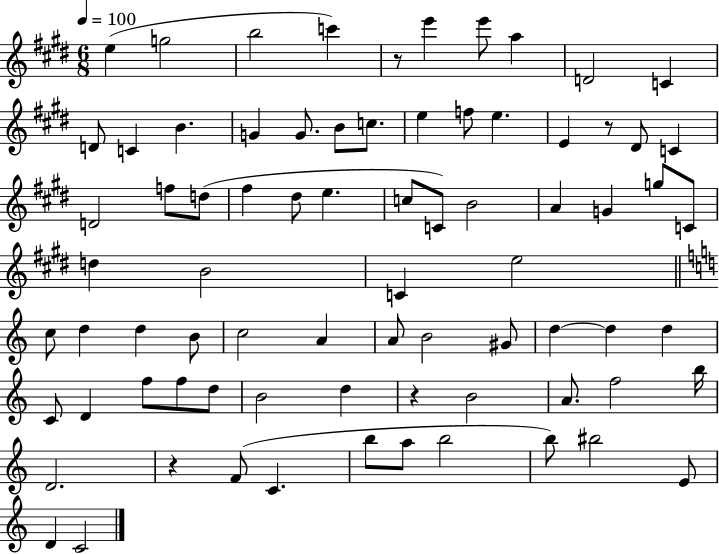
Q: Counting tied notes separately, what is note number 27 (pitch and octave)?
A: D#5